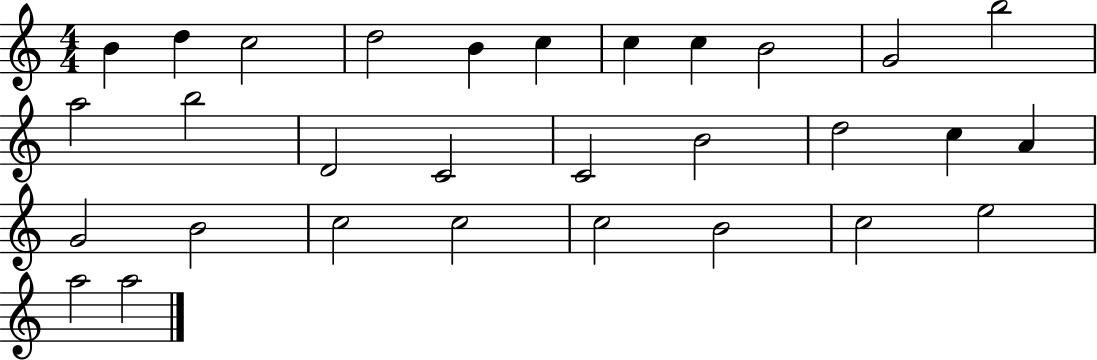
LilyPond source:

{
  \clef treble
  \numericTimeSignature
  \time 4/4
  \key c \major
  b'4 d''4 c''2 | d''2 b'4 c''4 | c''4 c''4 b'2 | g'2 b''2 | \break a''2 b''2 | d'2 c'2 | c'2 b'2 | d''2 c''4 a'4 | \break g'2 b'2 | c''2 c''2 | c''2 b'2 | c''2 e''2 | \break a''2 a''2 | \bar "|."
}